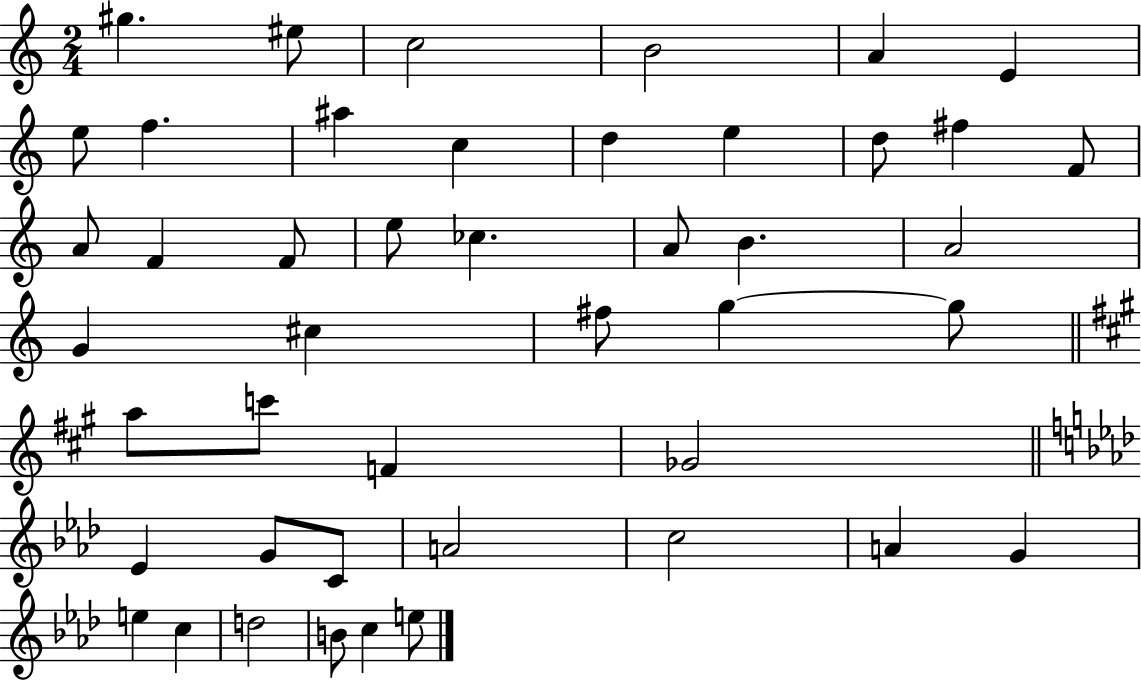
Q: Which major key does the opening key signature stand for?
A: C major